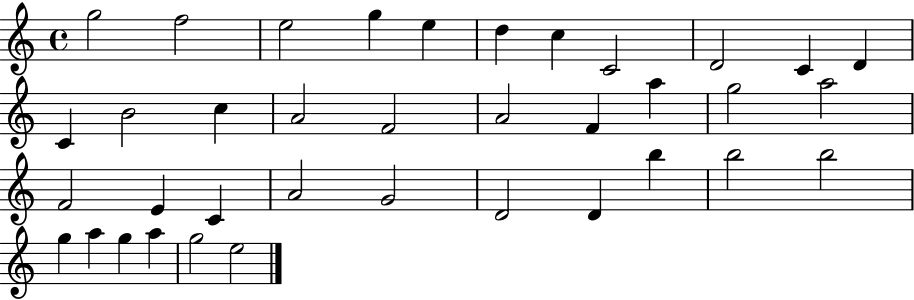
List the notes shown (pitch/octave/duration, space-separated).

G5/h F5/h E5/h G5/q E5/q D5/q C5/q C4/h D4/h C4/q D4/q C4/q B4/h C5/q A4/h F4/h A4/h F4/q A5/q G5/h A5/h F4/h E4/q C4/q A4/h G4/h D4/h D4/q B5/q B5/h B5/h G5/q A5/q G5/q A5/q G5/h E5/h